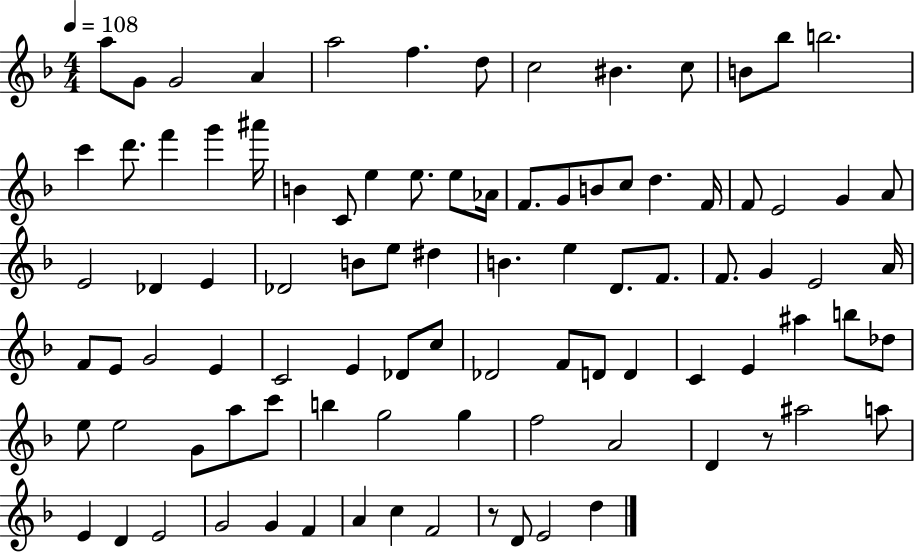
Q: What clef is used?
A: treble